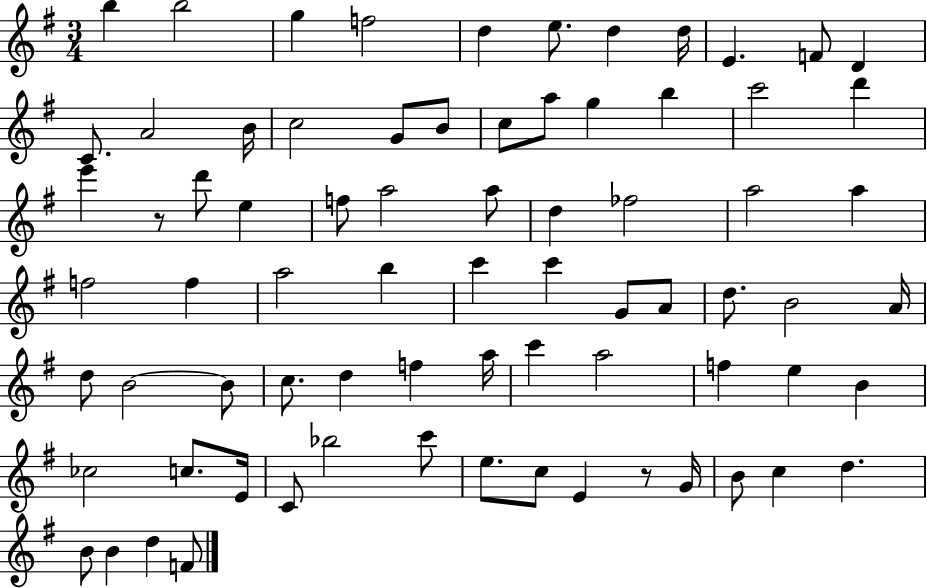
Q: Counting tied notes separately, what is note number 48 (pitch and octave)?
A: C5